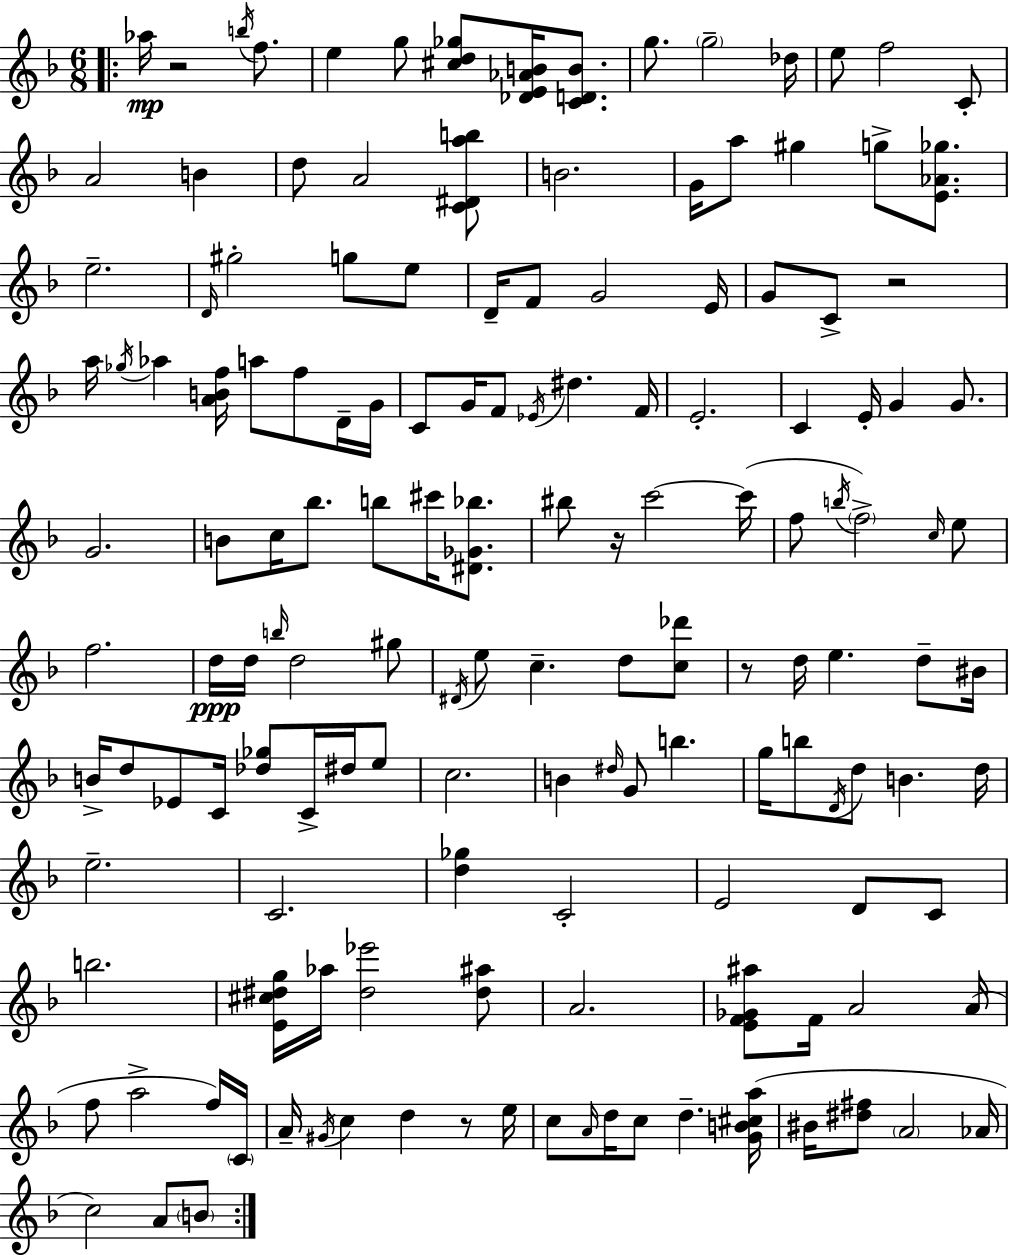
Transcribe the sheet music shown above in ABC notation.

X:1
T:
M:6/8
L:1/8
K:F
|: !mp!_a/2 z4 {/=b/2} f3/2 | e2 g [^cd_g] [_DE_A=B]/2 [=C=D=B]3/2 | g3/2 !tenuto!g4 _d/2 | e f4 .C |
A4 =B2 | d A4 [C^Da=b] | =B6 | G/2 a ^g2 !accent!=g [E_A_g]3/2 |
!tenuto!e6 | {D/2} .^g4 =g e | !tenuto!D/2 F G4 E/2 | G !accent!C z4 |
a/2 {/_g/2} _a2 [=A=Bf]/2 =a f !tenuto!D/2 =G/2 | C G/2 F {/_E/2} ^d3 F/2 | .E6 | C2 .E/2 G2 G3/2 |
G6 | =B c/2 _b3/2 =b ^c'/2 [^D_G_b]3/2 | ^b z/2 c'4- (c'/2 | f {/=b/2} !accent!f4) {c/2} e |
f6 | !ppp!d/2 d/2 {=b/2} d4 ^g | {/^D/2} e !tenuto!c3 =d [c_d'] | z d/2 e3 !tenuto!d ^B/2 |
!accent!=B/2 d _E C/2 [_d_g] !accent!C/2 ^d/2 =e | c6 | =B2 {^d/2} G =b3 | g/2 =b {/D/2} d =B3 d/2 |
!tenuto!e6 | C6 | [d_g]2 .C4 | E4 D C |
=b6 | [E^c^dg]/2 _a/2 [^d_e']4 [^d^a] | A6 | [EF_G^a] F/2 =A4 (=A/2 |
f !accent!a4 f/2) C/2 | !tenuto!A/2 {/^G/2} c2 d2 z e/2 | c {A/2} d/2 c !tenuto!d3 ([G=B^ca]/2 | ^B/2 [^d^f] A4 _A/2 |
c4) A =B :|